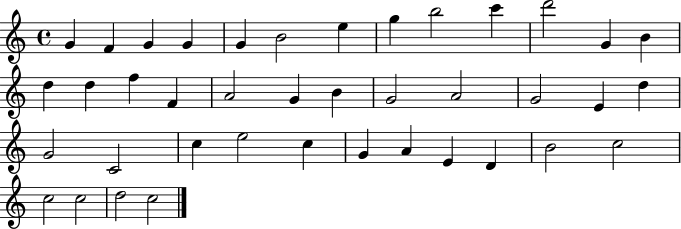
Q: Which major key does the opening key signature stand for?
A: C major